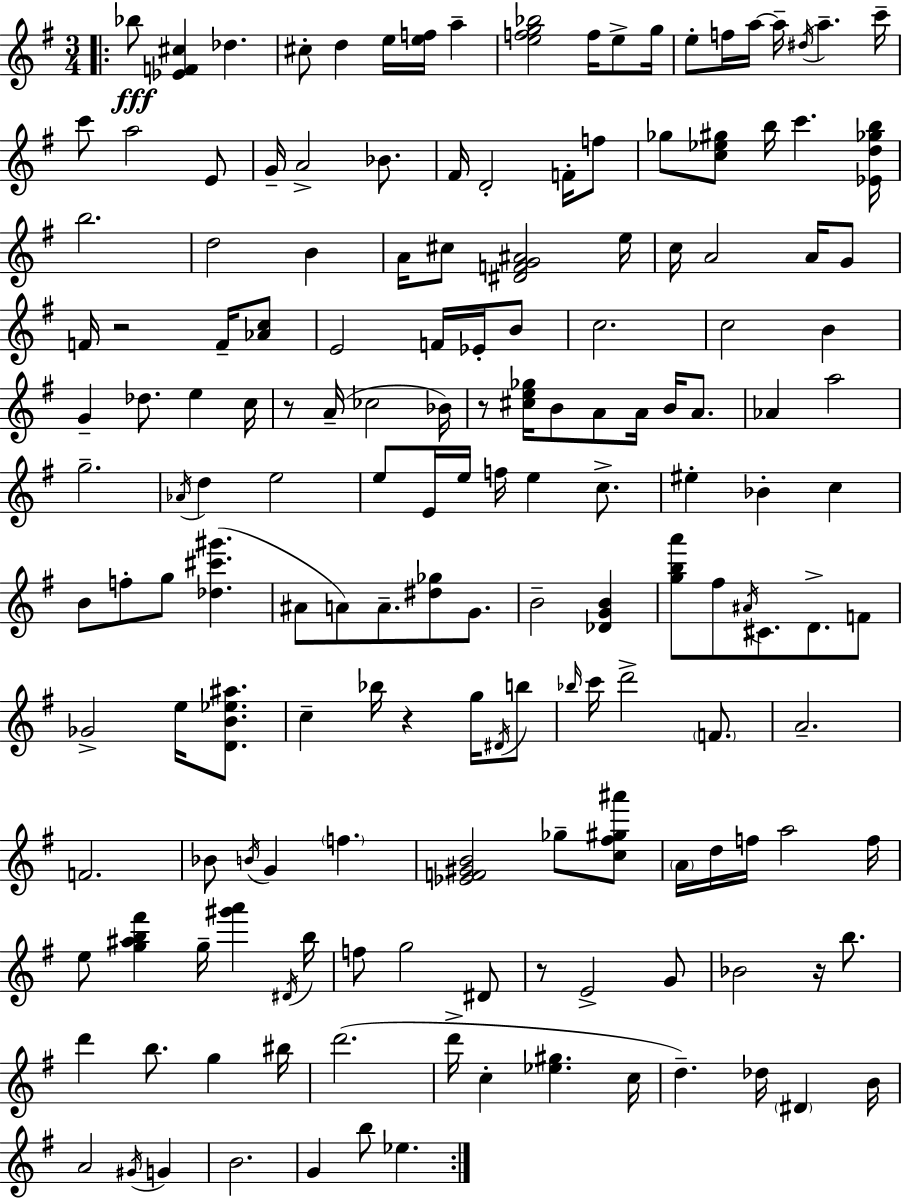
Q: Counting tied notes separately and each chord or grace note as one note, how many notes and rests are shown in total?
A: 165